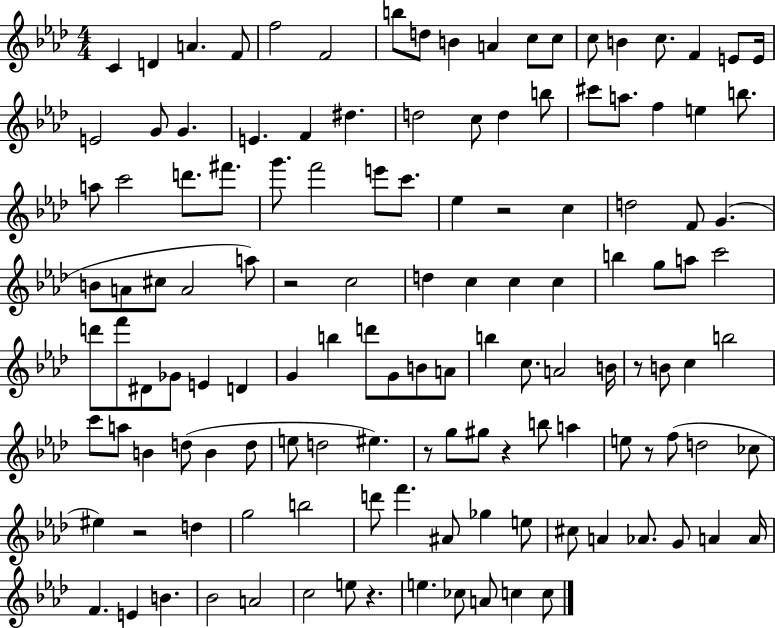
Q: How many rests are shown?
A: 8